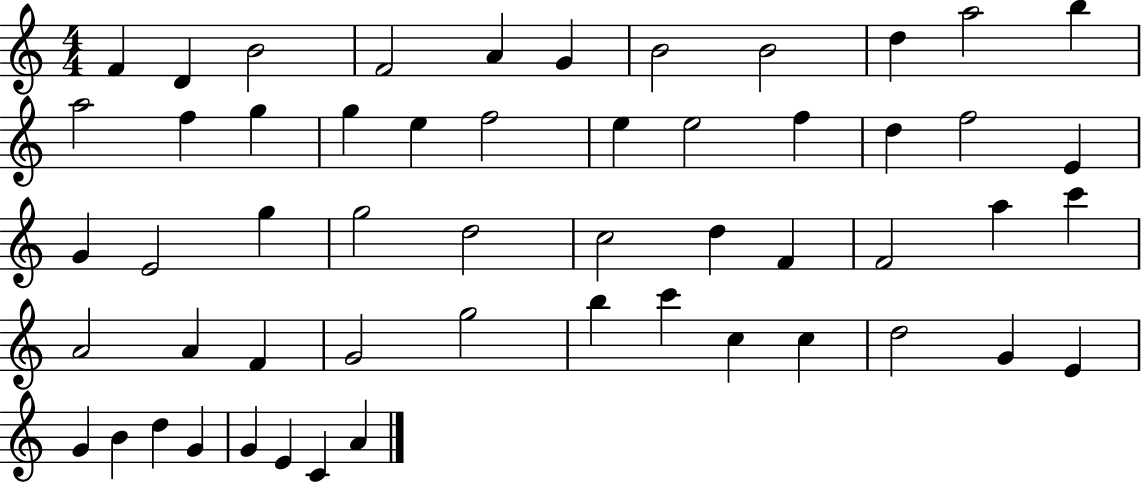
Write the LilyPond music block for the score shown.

{
  \clef treble
  \numericTimeSignature
  \time 4/4
  \key c \major
  f'4 d'4 b'2 | f'2 a'4 g'4 | b'2 b'2 | d''4 a''2 b''4 | \break a''2 f''4 g''4 | g''4 e''4 f''2 | e''4 e''2 f''4 | d''4 f''2 e'4 | \break g'4 e'2 g''4 | g''2 d''2 | c''2 d''4 f'4 | f'2 a''4 c'''4 | \break a'2 a'4 f'4 | g'2 g''2 | b''4 c'''4 c''4 c''4 | d''2 g'4 e'4 | \break g'4 b'4 d''4 g'4 | g'4 e'4 c'4 a'4 | \bar "|."
}